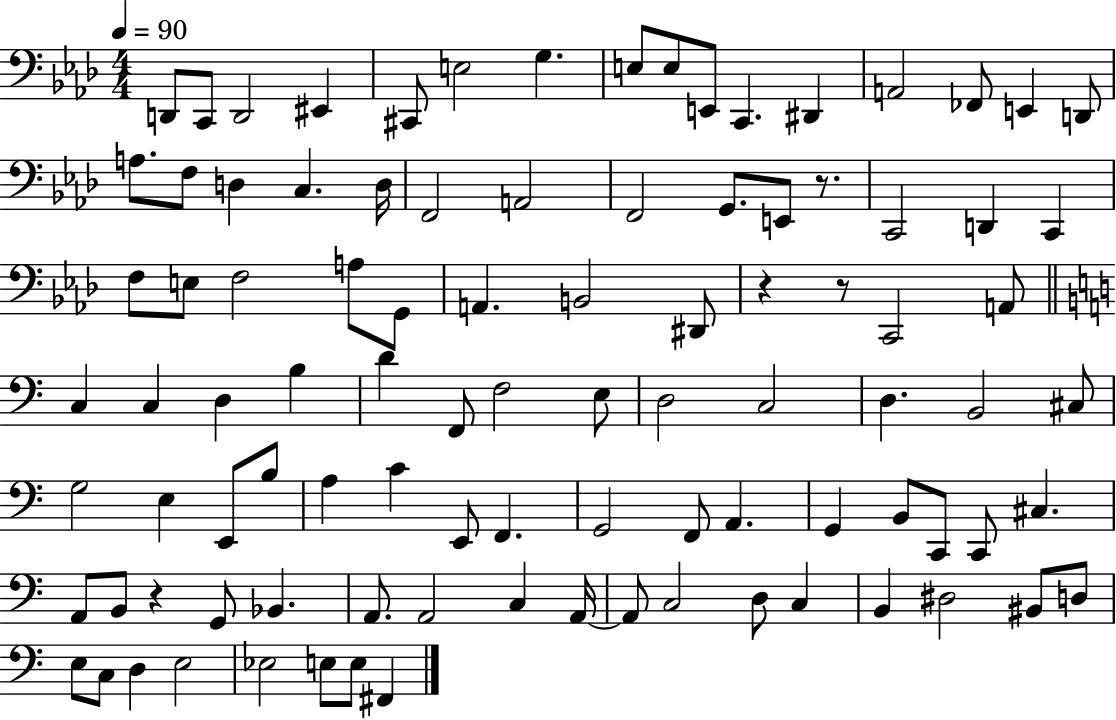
{
  \clef bass
  \numericTimeSignature
  \time 4/4
  \key aes \major
  \tempo 4 = 90
  d,8 c,8 d,2 eis,4 | cis,8 e2 g4. | e8 e8 e,8 c,4. dis,4 | a,2 fes,8 e,4 d,8 | \break a8. f8 d4 c4. d16 | f,2 a,2 | f,2 g,8. e,8 r8. | c,2 d,4 c,4 | \break f8 e8 f2 a8 g,8 | a,4. b,2 dis,8 | r4 r8 c,2 a,8 | \bar "||" \break \key c \major c4 c4 d4 b4 | d'4 f,8 f2 e8 | d2 c2 | d4. b,2 cis8 | \break g2 e4 e,8 b8 | a4 c'4 e,8 f,4. | g,2 f,8 a,4. | g,4 b,8 c,8 c,8 cis4. | \break a,8 b,8 r4 g,8 bes,4. | a,8. a,2 c4 a,16~ | a,8 c2 d8 c4 | b,4 dis2 bis,8 d8 | \break e8 c8 d4 e2 | ees2 e8 e8 fis,4 | \bar "|."
}